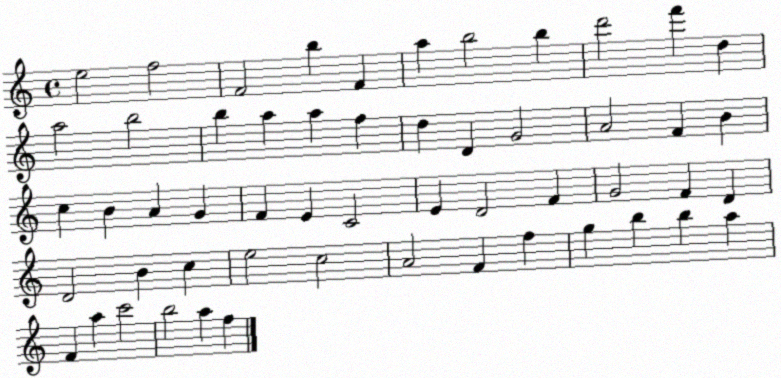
X:1
T:
M:C
L:1/8
K:C
e4 f4 | F4 b2 F2 | a2 b4 b2 | d'4 f'2 d2 |
a4 b4 | b2 a2 a2 f2 | d2 D2 G4 | A4 F2 B2 |
c2 B2 A2 G2 | F2 E2 C4 | E2 D4 F2 | G4 F2 D2 |
D4 B2 c2 | e4 c4 | A4 F2 f2 | g2 b2 b2 a2 |
F2 a2 c'4 | b4 a2 f2 |]